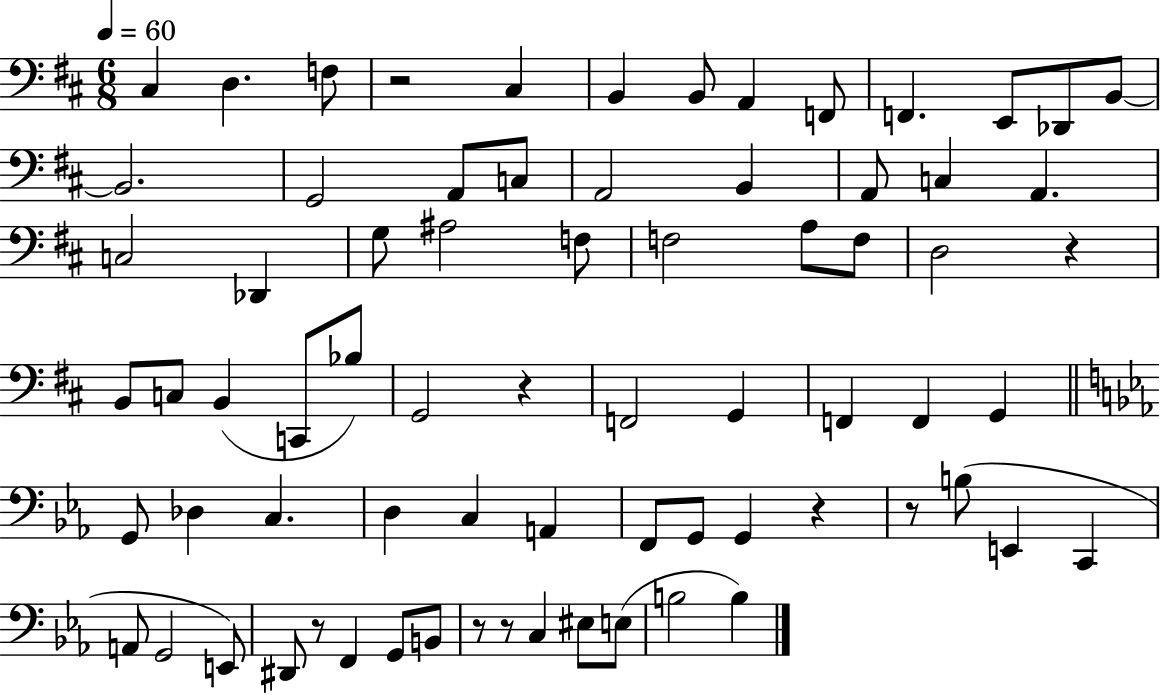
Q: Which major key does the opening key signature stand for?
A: D major